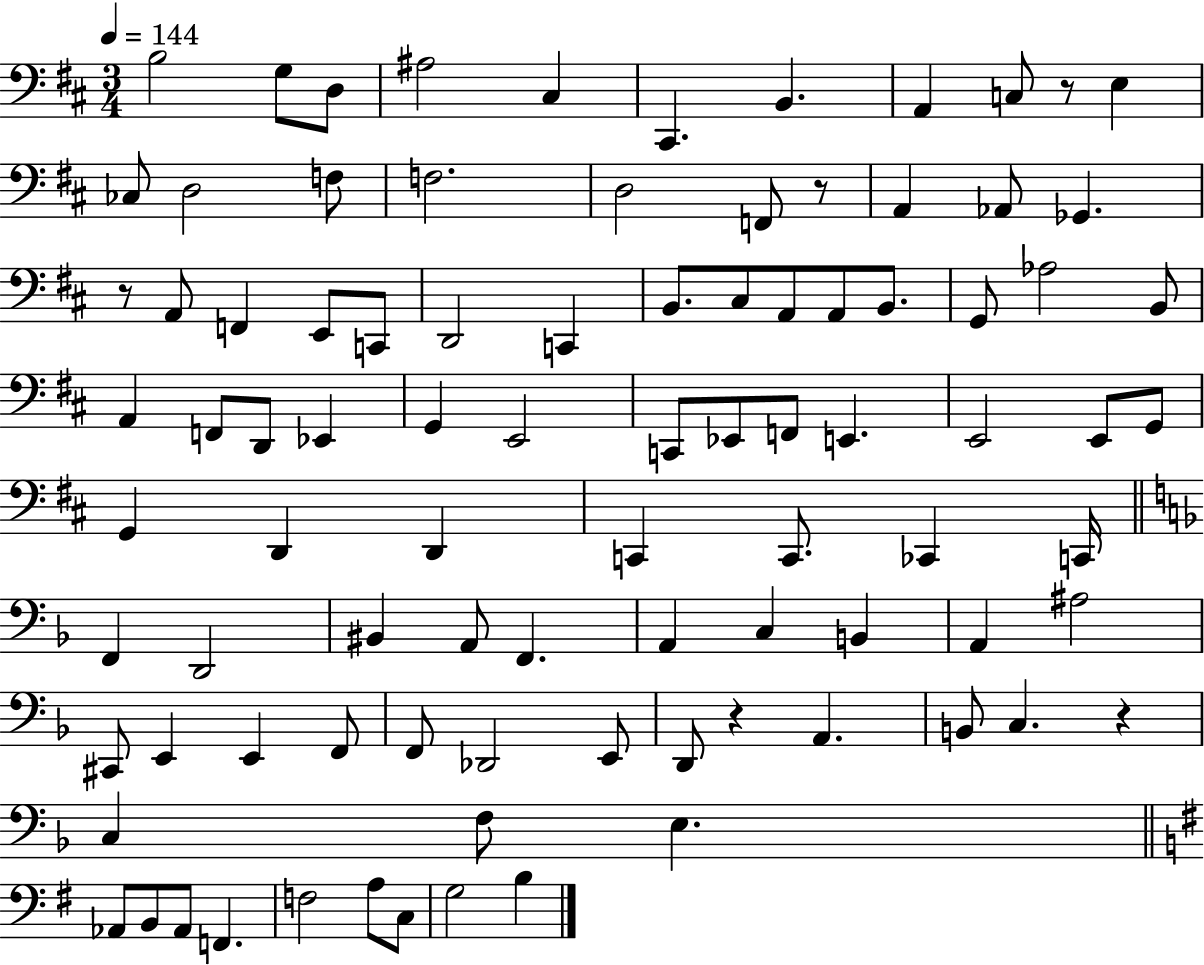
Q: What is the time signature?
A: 3/4